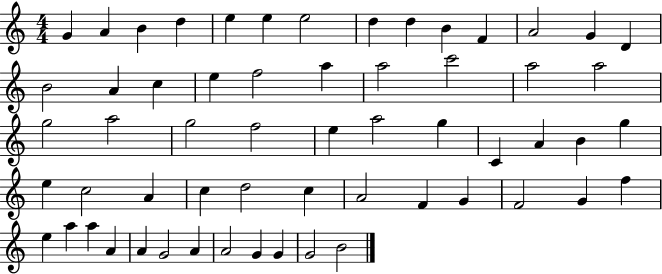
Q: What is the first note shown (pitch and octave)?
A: G4